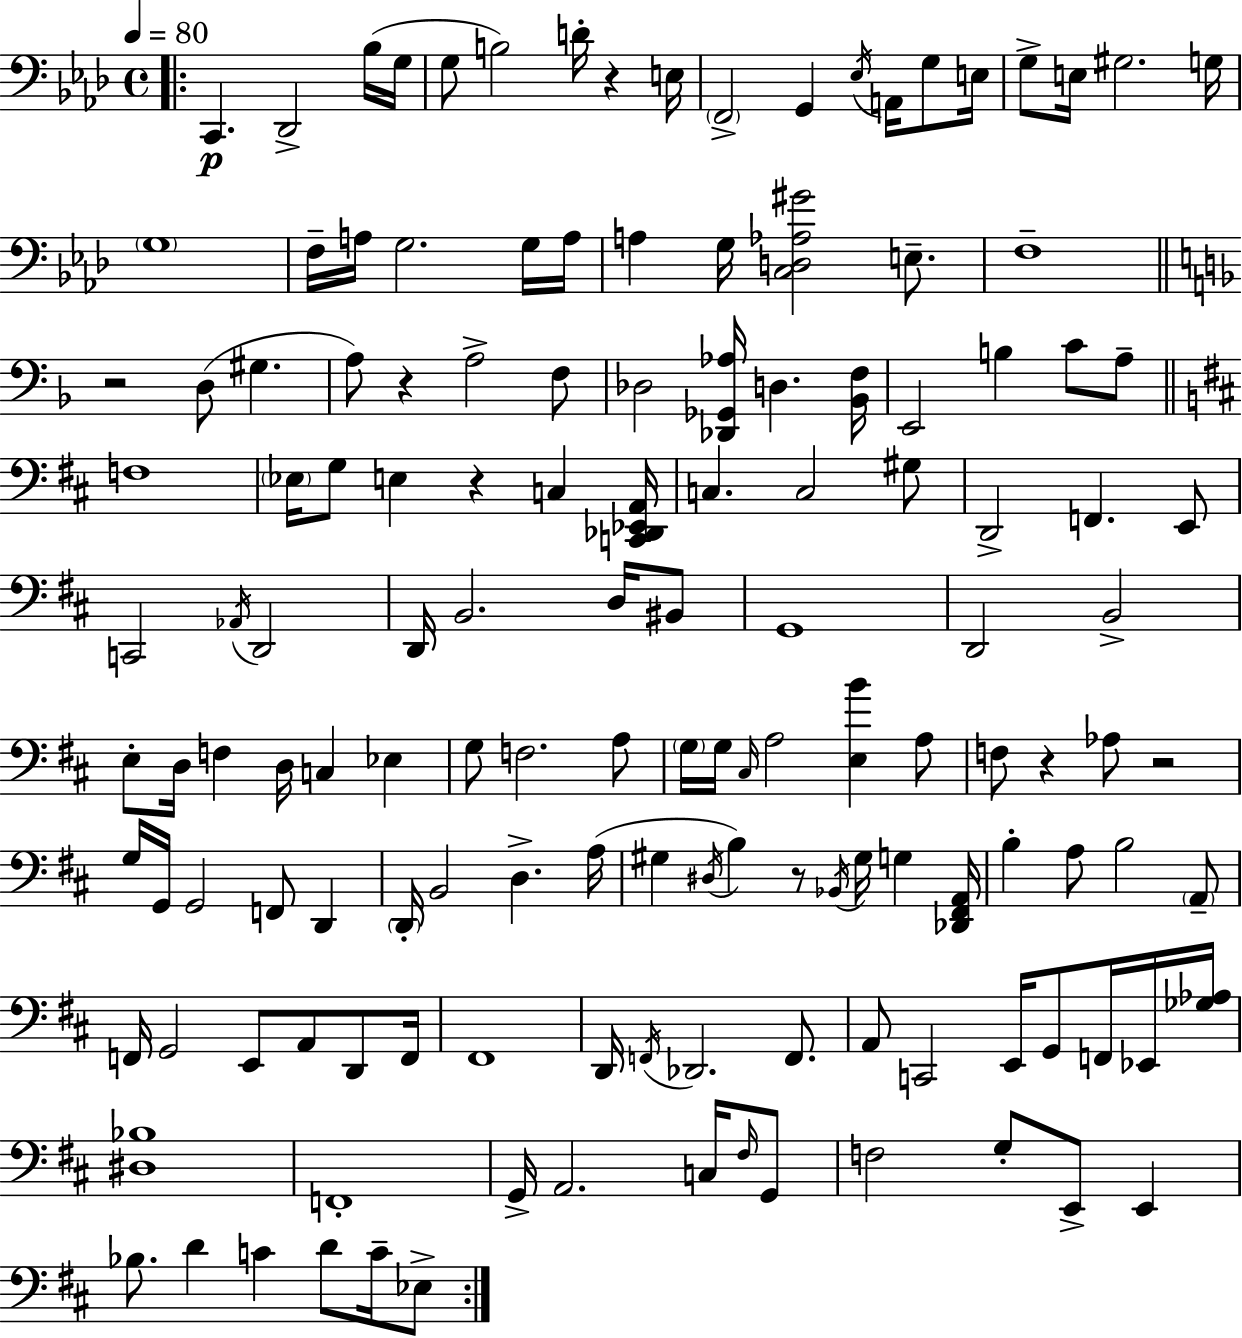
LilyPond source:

{
  \clef bass
  \time 4/4
  \defaultTimeSignature
  \key f \minor
  \tempo 4 = 80
  \repeat volta 2 { \bar ".|:" c,4.\p des,2-> bes16( g16 | g8 b2) d'16-. r4 e16 | \parenthesize f,2-> g,4 \acciaccatura { ees16 } a,16 g8 e16 | g8-> e16 gis2. g16 | \break \parenthesize g1 | f16-- a16 g2. g16 a16 | a4 g16 <c d aes gis'>2 e8.-- | f1-- | \break \bar "||" \break \key f \major r2 d8( gis4. | a8) r4 a2-> f8 | des2 <des, ges, aes>16 d4. <bes, f>16 | e,2 b4 c'8 a8-- | \break \bar "||" \break \key d \major f1 | \parenthesize ees16 g8 e4 r4 c4 <c, des, ees, a,>16 | c4. c2 gis8 | d,2-> f,4. e,8 | \break c,2 \acciaccatura { aes,16 } d,2 | d,16 b,2. d16 bis,8 | g,1 | d,2 b,2-> | \break e8-. d16 f4 d16 c4 ees4 | g8 f2. a8 | \parenthesize g16 g16 \grace { cis16 } a2 <e b'>4 a8 | f8 r4 aes8 r2 | \break g16 g,16 g,2 f,8 d,4 | \parenthesize d,16-. b,2 d4.-> a16( | gis4 \acciaccatura { dis16 } b4) r8 \acciaccatura { bes,16 } gis16 g4 <des, fis, a,>16 | b4-. a8 b2 \parenthesize a,8-- | \break f,16 g,2 e,8 a,8 d,8 f,16 | fis,1 | d,16 \acciaccatura { f,16 } des,2. f,8. | a,8 c,2 e,16 g,8 f,16 ees,16 <ges aes>16 | \break <dis bes>1 | f,1-. | g,16-> a,2. c16 \grace { fis16 } g,8 | f2 g8-. e,8-> e,4 | \break bes8. d'4 c'4 d'8 c'16-- ees8-> | }
}